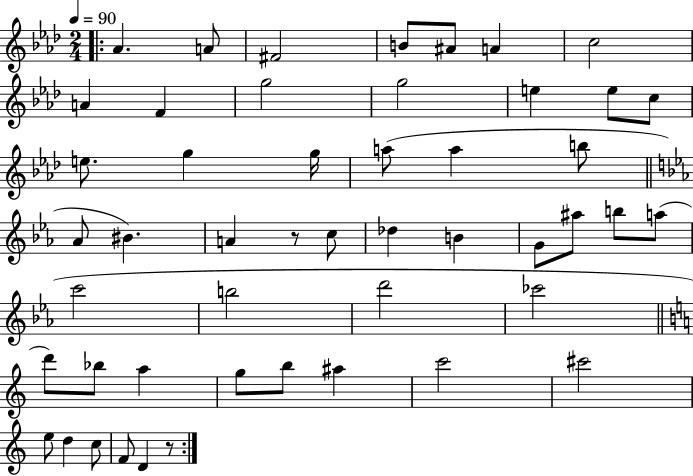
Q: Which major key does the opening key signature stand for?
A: Ab major